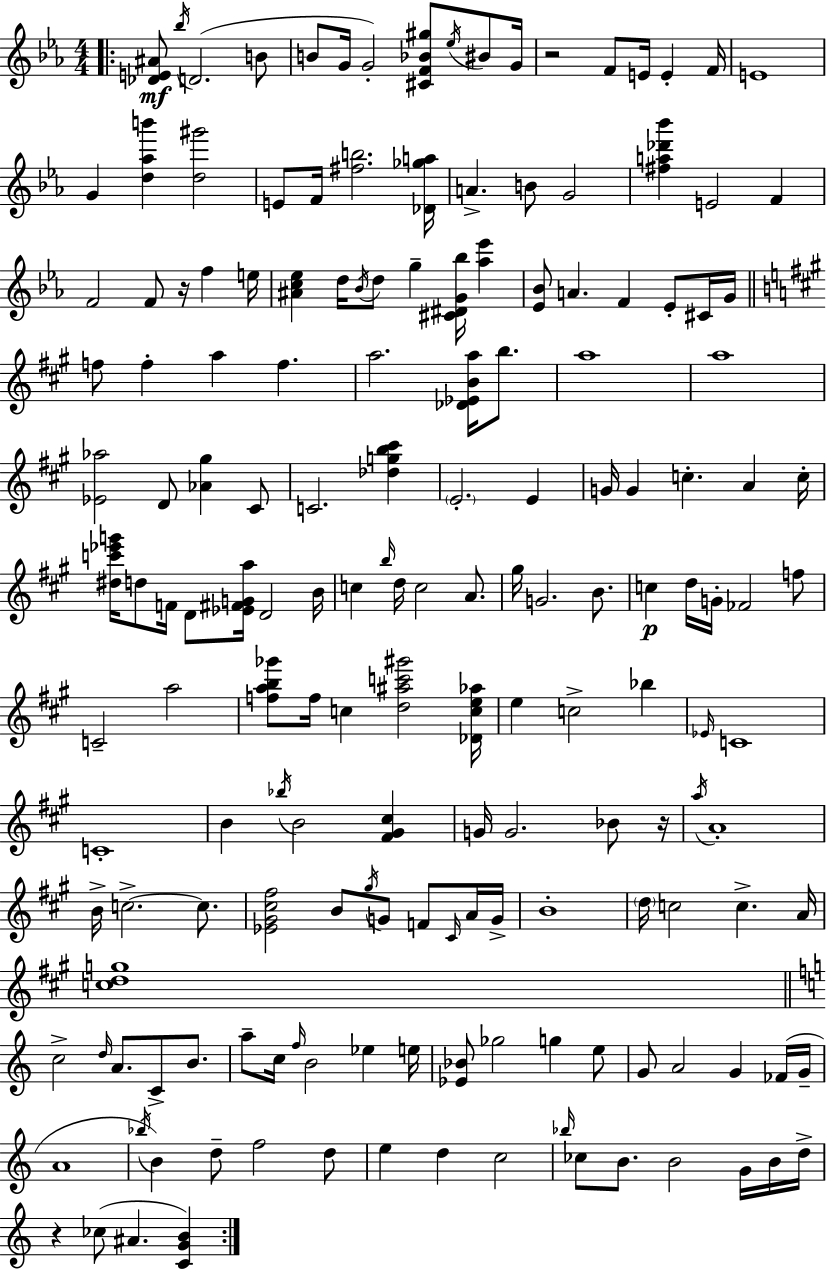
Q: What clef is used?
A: treble